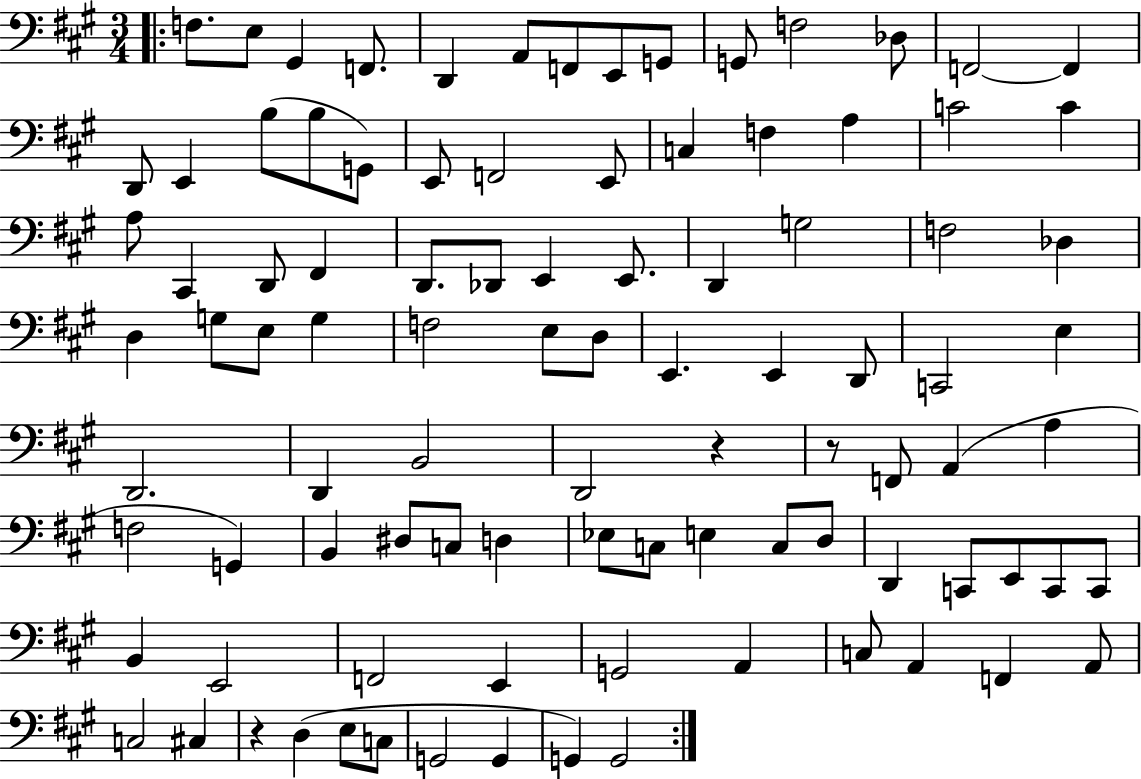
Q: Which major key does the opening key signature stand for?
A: A major